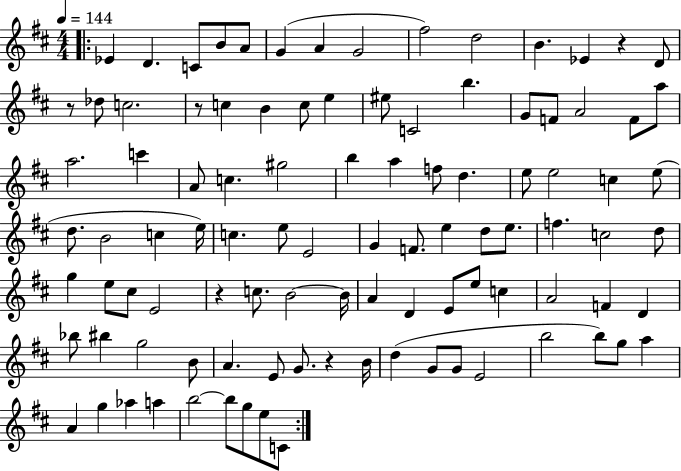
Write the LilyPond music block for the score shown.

{
  \clef treble
  \numericTimeSignature
  \time 4/4
  \key d \major
  \tempo 4 = 144
  \repeat volta 2 { \bar ".|:" ees'4 d'4. c'8 b'8 a'8 | g'4( a'4 g'2 | fis''2) d''2 | b'4. ees'4 r4 d'8 | \break r8 des''8 c''2. | r8 c''4 b'4 c''8 e''4 | eis''8 c'2 b''4. | g'8 f'8 a'2 f'8 a''8 | \break a''2. c'''4 | a'8 c''4. gis''2 | b''4 a''4 f''8 d''4. | e''8 e''2 c''4 e''8( | \break d''8. b'2 c''4 e''16) | c''4. e''8 e'2 | g'4 f'8. e''4 d''8 e''8. | f''4. c''2 d''8 | \break g''4 e''8 cis''8 e'2 | r4 c''8. b'2~ b'16 | a'4 d'4 e'8 e''8 c''4 | a'2 f'4 d'4 | \break bes''8 bis''4 g''2 b'8 | a'4. e'8 g'8. r4 b'16 | d''4( g'8 g'8 e'2 | b''2 b''8) g''8 a''4 | \break a'4 g''4 aes''4 a''4 | b''2~ b''8 g''8 e''8 c'8 | }
}